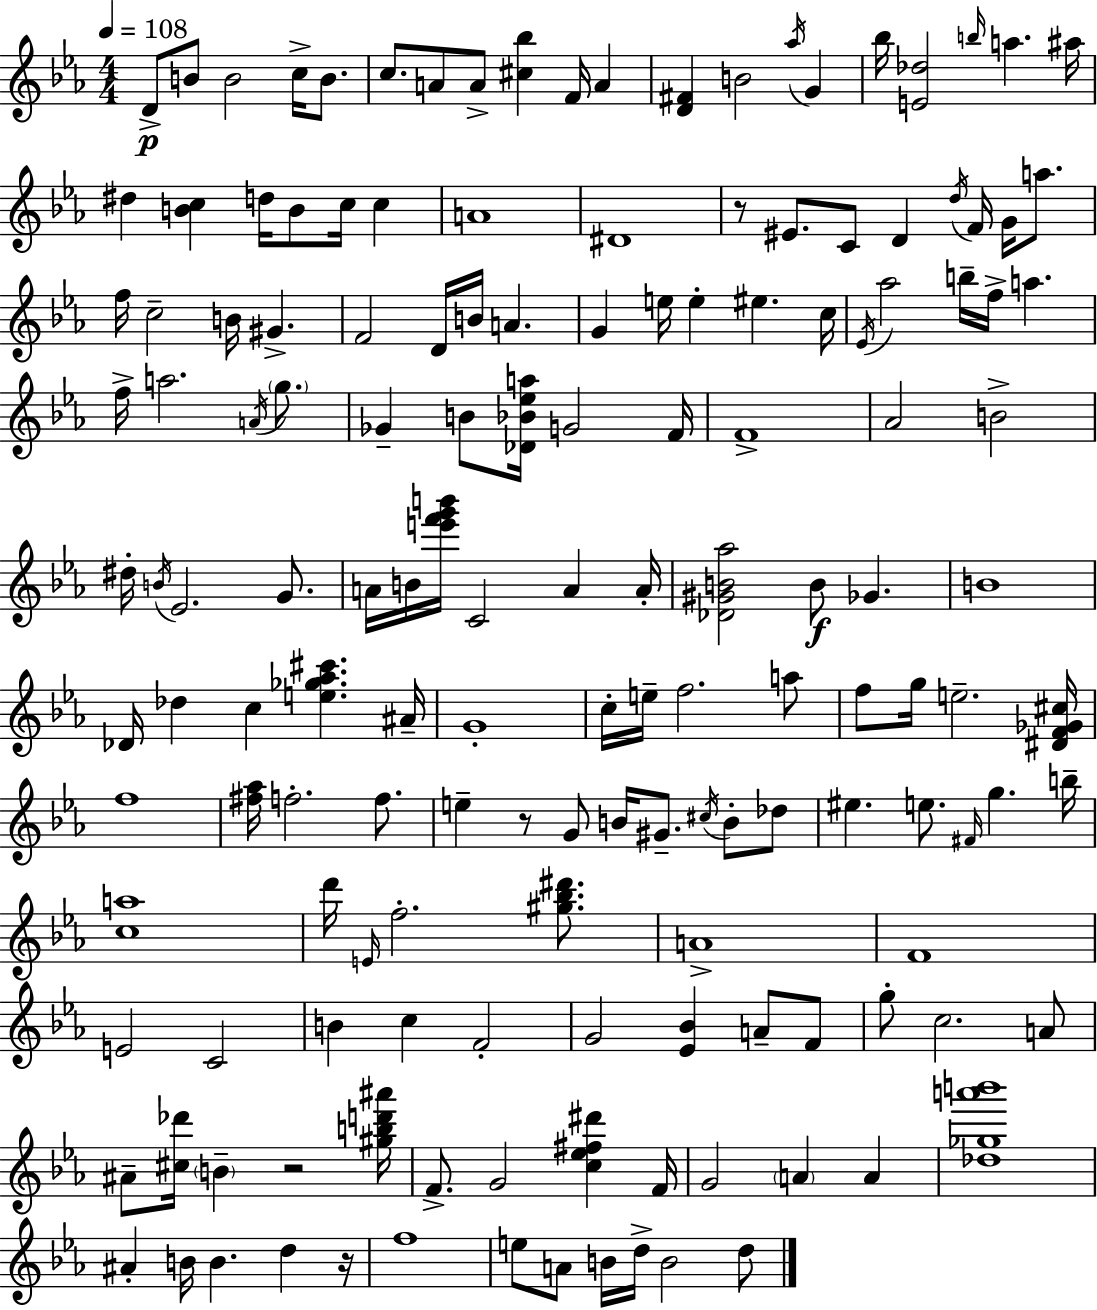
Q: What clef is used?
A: treble